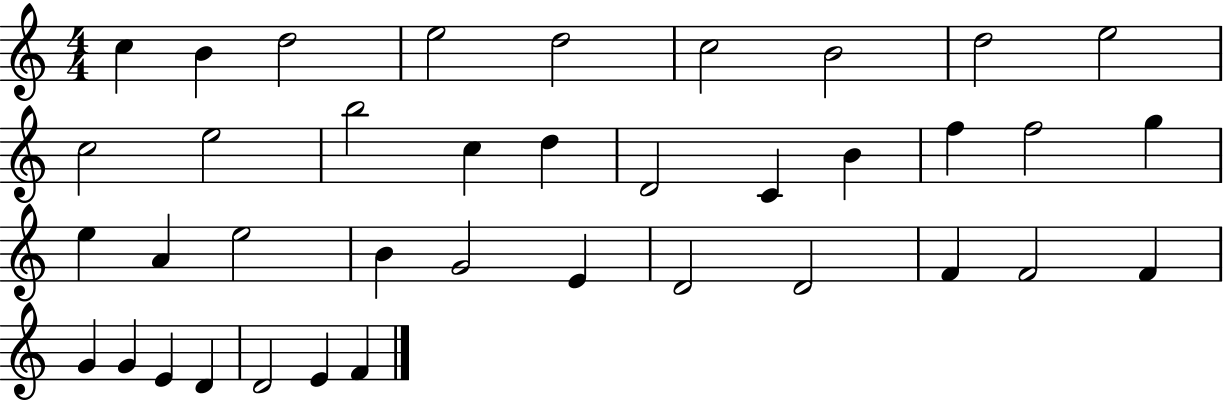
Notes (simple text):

C5/q B4/q D5/h E5/h D5/h C5/h B4/h D5/h E5/h C5/h E5/h B5/h C5/q D5/q D4/h C4/q B4/q F5/q F5/h G5/q E5/q A4/q E5/h B4/q G4/h E4/q D4/h D4/h F4/q F4/h F4/q G4/q G4/q E4/q D4/q D4/h E4/q F4/q